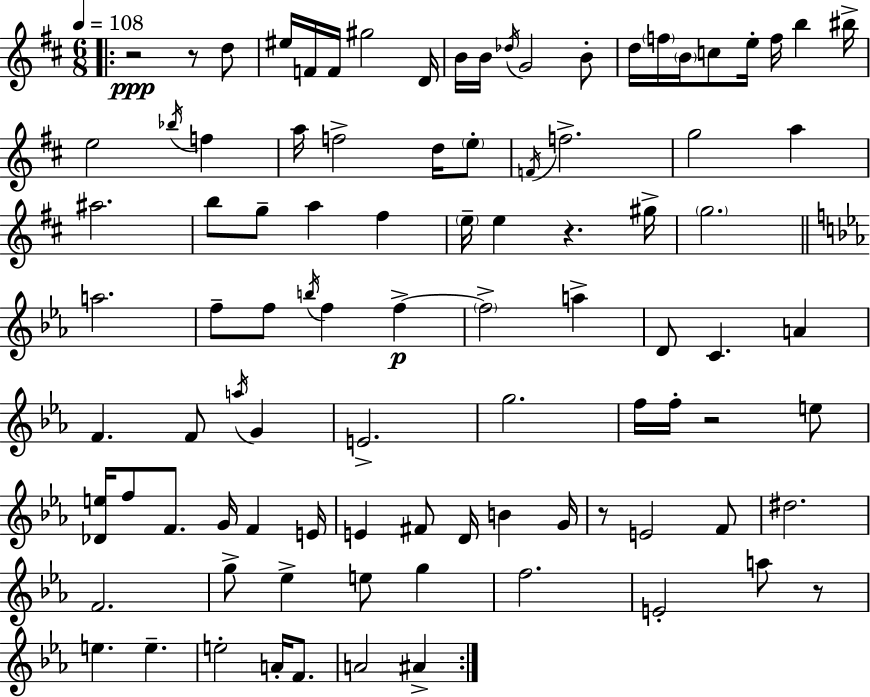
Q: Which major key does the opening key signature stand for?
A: D major